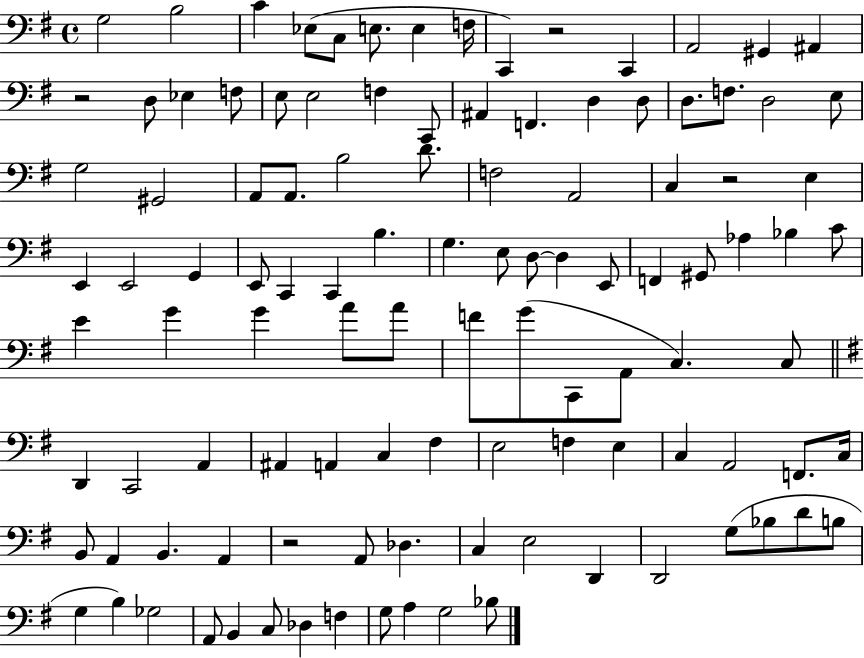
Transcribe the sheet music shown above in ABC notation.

X:1
T:
M:C
L:1/8
K:G clef=bass
G,4 B,4 | C2 (_E, C, =E,3/2 =E,2 =F,/2 | C,,2) z4 C,,2 | A,,4 ^G,,2 ^A,,2 |
z4 D, _E,2 =F, | E, E,4 =F,2 C,, | ^A,,2 =F,,3 D,2 D, | D,3/2 =F,3/2 D,4 E, |
G,4 ^G,,4 | A,, A,,3/2 B,4 D3/2 | =F,4 A,,4 | C,2 z4 E,2 |
E,,2 E,,4 G,,2 | E,, C,,2 C,,2 B,3 | G,3 E, D,- D,2 E,, | =F,,2 ^G,, _A,2 _B,2 C |
E2 G2 G2 A A | =F (G C,, A,, C,3) C, ||
K:G clef=bass
D,,2 C,,4 A,,2 | ^A,,2 =A,,2 C,2 F,2 | E,4 =F,2 E,2 | C,2 A,,4 =F,,3/2 C,/2 |
B,, A,,2 B,,3 A,,2 | z4 A,, _D,3 | C,2 E,4 D,,2 | D,,4 (G, _B, D =B, |
G,2 B,2) _G,4 | A,, B,,2 C, _D,2 =F,2 | G, A,2 G,4 _B, |]